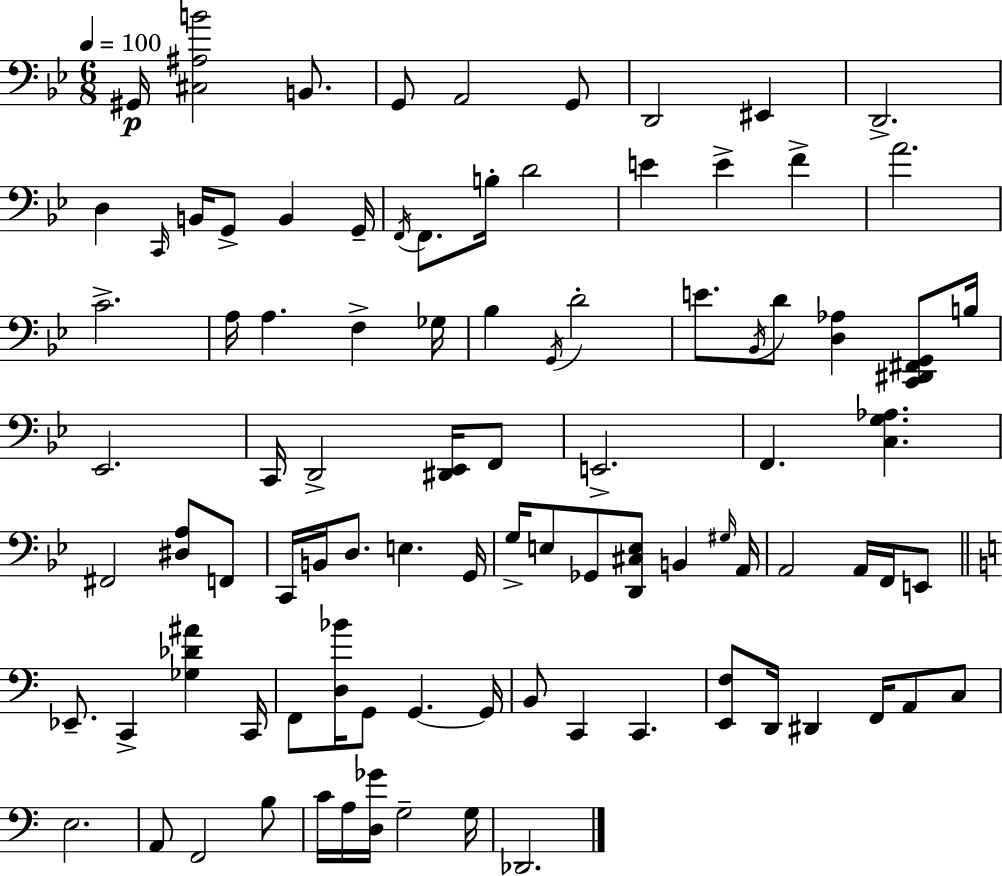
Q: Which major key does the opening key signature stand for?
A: Bb major